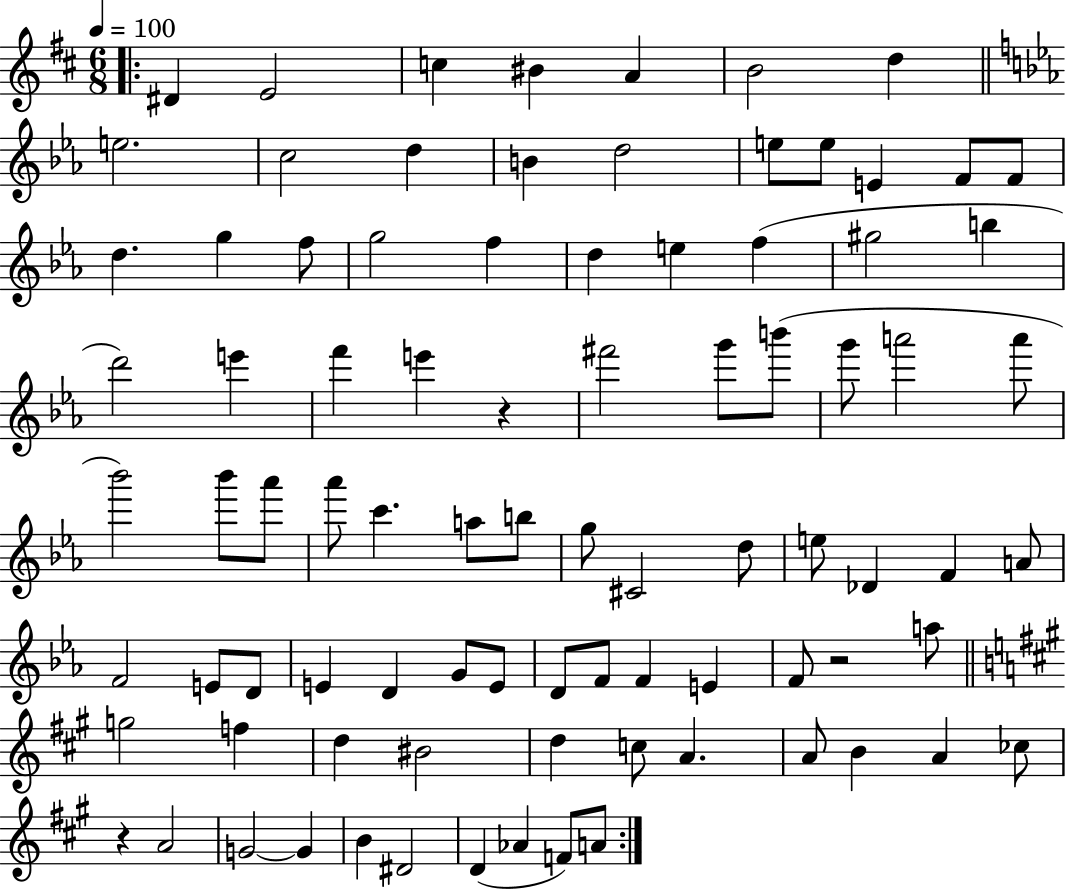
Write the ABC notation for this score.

X:1
T:
M:6/8
L:1/8
Q:1/4=100
K:D
|: ^D2 E4 | =c2 ^B2 A2 | B4 d2 ||
K:Cm
=e6 | c4 d2 | =B2 d4 | =e =e =E2 F F |
d3 g2 f | g4 f2 | d2 =e2 (f2 | ^g4 =b2 |
d'4) =e'2 | f'2 =e'2 z2 | ^f'4 g' (=b' | g' =a'4 =a' |
b'4) b' a' | a' c'3 =a =b | g ^C4 d | =e _D2 F2 =A |
F4 =E D | =E2 D2 G =E | D F F2 =E2 | F z4 =a ||
K:A
=g4 =f2 | d2 ^B4 | d2 =c A3 | A B2 A2 _c |
z2 A4 | =G4- =G2 | B2 ^D4 | (D2 _A2 =F) =A :|